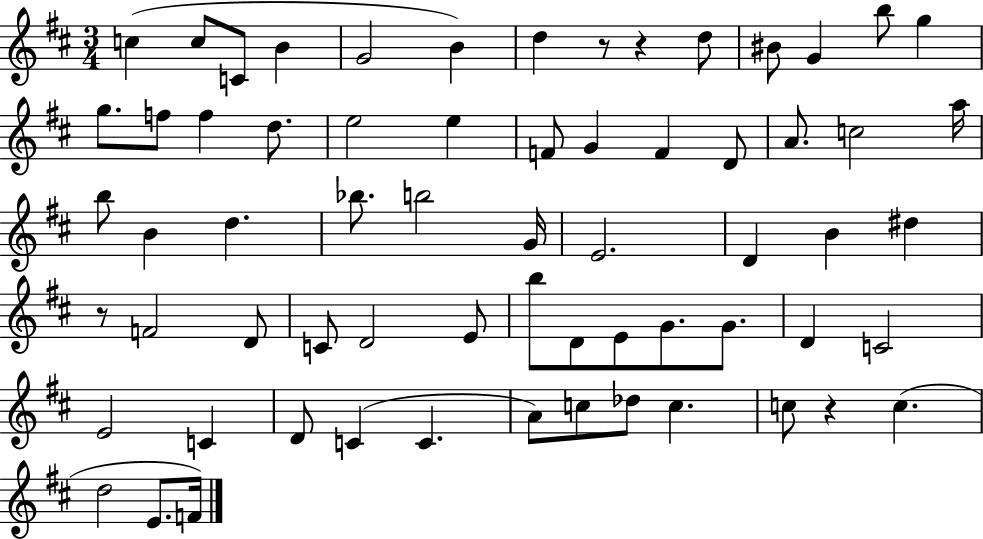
C5/q C5/e C4/e B4/q G4/h B4/q D5/q R/e R/q D5/e B#4/e G4/q B5/e G5/q G5/e. F5/e F5/q D5/e. E5/h E5/q F4/e G4/q F4/q D4/e A4/e. C5/h A5/s B5/e B4/q D5/q. Bb5/e. B5/h G4/s E4/h. D4/q B4/q D#5/q R/e F4/h D4/e C4/e D4/h E4/e B5/e D4/e E4/e G4/e. G4/e. D4/q C4/h E4/h C4/q D4/e C4/q C4/q. A4/e C5/e Db5/e C5/q. C5/e R/q C5/q. D5/h E4/e. F4/s